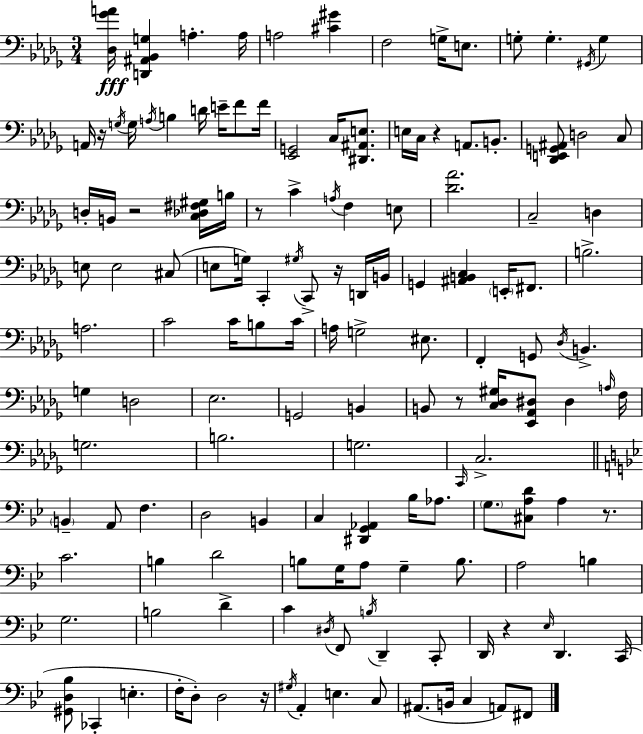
{
  \clef bass
  \numericTimeSignature
  \time 3/4
  \key bes \minor
  <des ges' a'>16\fff <d, ais, bes, g>4 a4.-. a16 | a2 <cis' gis'>4 | f2 g16-> e8. | g8-. g4.-. \acciaccatura { gis,16 } g4 | \break a,16 r16 \acciaccatura { g16 } g16 \acciaccatura { a16 } b4 d'16 e'16-- f'8 f'16 | <ees, g,>2 c16 <dis, ais, e>8. | e16 c16 r4 a,8. b,8.-. | <des, e, g, ais,>8 d2 c8 | \break d16-. b,16 r2 <c des fis gis>16 b16 | r8 c'4-> \acciaccatura { a16 } f4 e8 | <des' aes'>2. | c2-- d4 | \break e8 e2 cis8( | e8 g16) c,4-. \acciaccatura { gis16 } c,8-> r16 d,16 b,16 | g,4 <ais, b, c>4 \parenthesize e,16-. fis,8. | b2.-> | \break a2. | c'2 c'16 b8 c'16 | a16 g2-> eis8. | f,4-. g,8 \acciaccatura { des16 } b,4.-> | \break g4 d2 | ees2. | g,2 b,4 | b,8 r8 <c des gis>16 <ees, aes, dis>8 dis4 \grace { a16 } f16 | \break g2. | b2. | g2. | \grace { c,16 } c2.-> | \break \bar "||" \break \key bes \major \parenthesize b,4-- a,8 f4. | d2 b,4 | c4 <dis, g, aes,>4 bes16 aes8. | \parenthesize g8. <cis a d'>8 a4 r8. | \break c'2. | b4 d'2 | b8 g16 a8 g4-- b8. | a2 b4 | \break g2. | b2 d'4-> | c'4 \acciaccatura { dis16 } f,8 \acciaccatura { b16 } d,4-- c,8-. | d,16 r4 \grace { ees16 } d,4. c,16( | \break <gis, d bes>8 ces,4-. e4.-. | f16-. d8-.) d2 r16 | \acciaccatura { gis16 } a,4-. e4. c8 | ais,8.( b,16 c4 a,8) fis,8 | \break \bar "|."
}